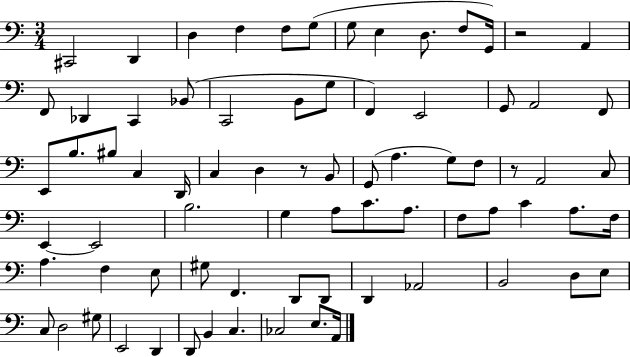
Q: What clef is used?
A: bass